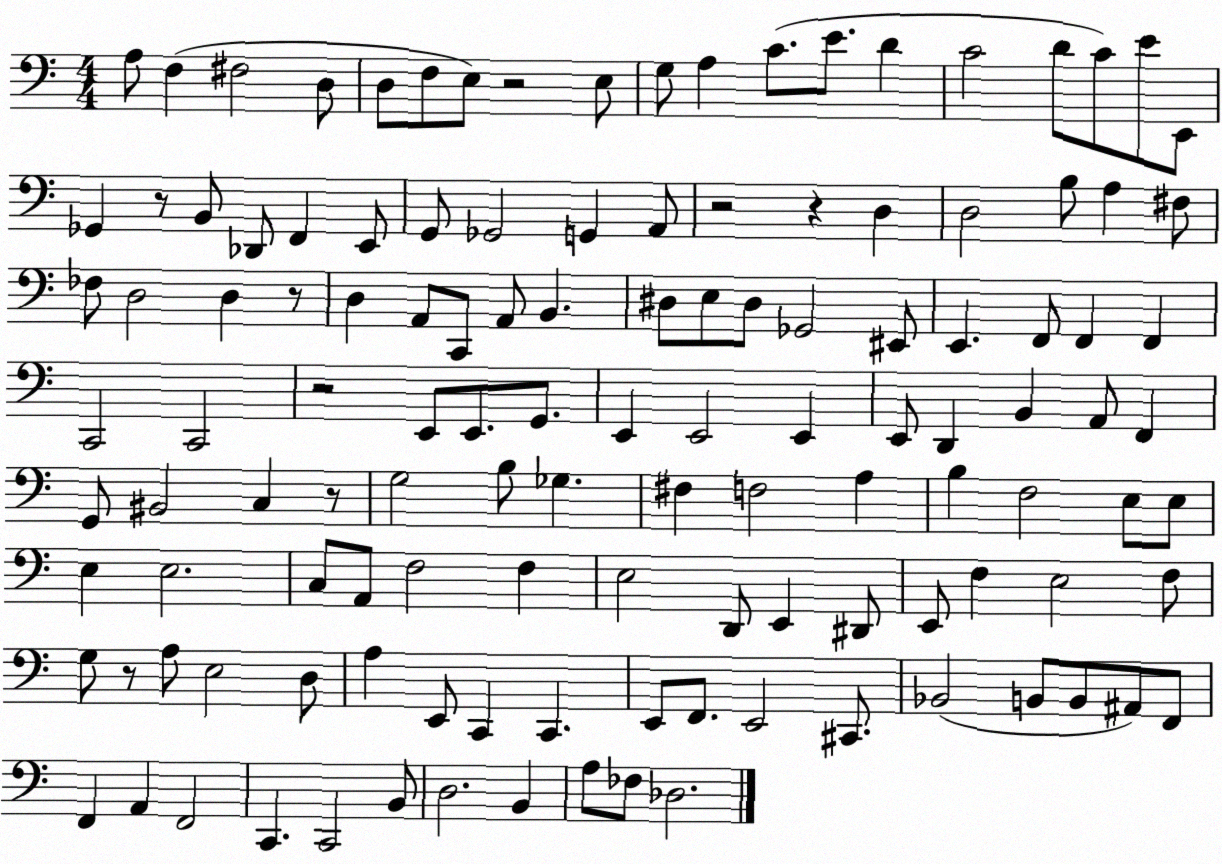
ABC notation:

X:1
T:
M:4/4
L:1/8
K:C clef=bass
A, (F,2 ^F,4 D, | D, F, E,) z4 E, | G, A,2 (C3/2 E3/2 D2 | C4 D C) E E,, |
_G,,2 z B,, _D,, F,,2 E,, | G,, _G,,4 =G,,2 A,, | z4 z2 D,2 | D,4 B, A,2 ^F, |
_F, D,4 D,2 z | D,2 A,, C,, A,, B,,3 | ^D, E, ^D, _G,,4 ^E,, | E,,3 F,, F,,2 F,,2 |
C,,4 C,,4 | z4 E,, E,,3/2 G,,3/2 | E,,2 E,,4 E,,2 | E,, D,,2 B,,2 A,, F,,2 |
G,, ^B,,4 C,2 z | G,4 B, _G,3 | ^F,2 =F,4 A,2 | B,2 F,4 E, E, |
E,2 E,6 | C, A,, F,4 F,2 | E,4 D,, E,,2 ^D,, | E,, F,2 E,4 F, |
G, z A, E,4 D, | A,2 E,, C,,2 C,,3 | E,, F,,3/2 E,,4 ^C,,3/2 | (_B,,4 =B,, =B,, ^A,,) F,, |
F,,2 A,,2 F,,4 | C,,3 C,,4 B,, | D,6 B,,2 | A, _F, _D,6 |]